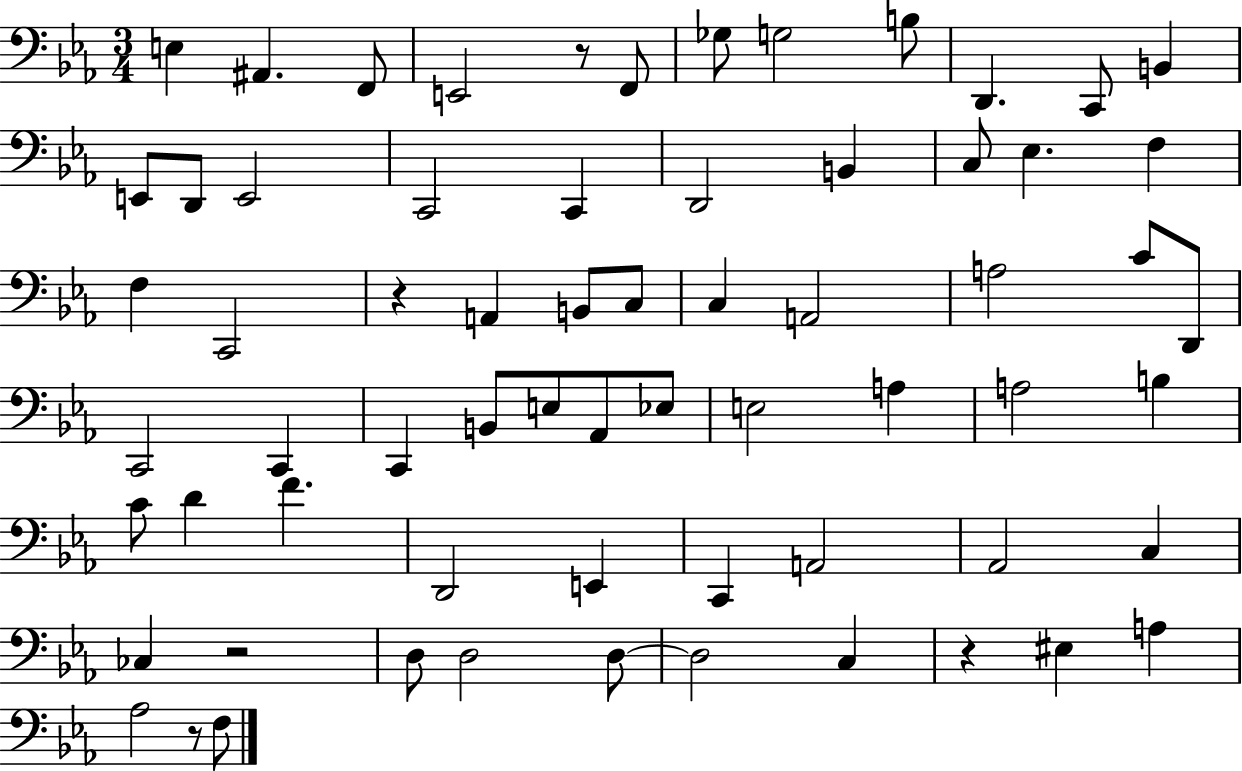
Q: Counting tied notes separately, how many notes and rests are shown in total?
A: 66